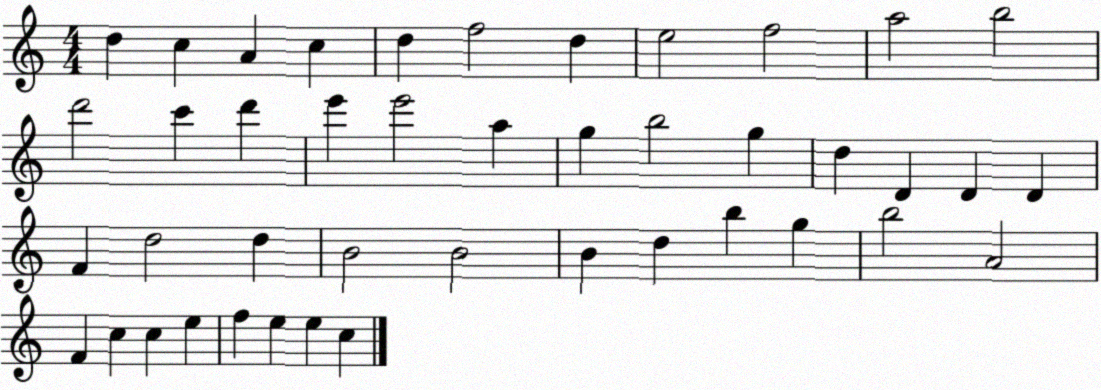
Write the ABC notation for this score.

X:1
T:
M:4/4
L:1/8
K:C
d2 c2 A2 c2 | d2 f4 d2 | e4 f4 | a4 b4 |
d'4 c'2 d'2 | e'2 e'4 a2 | g2 b4 g2 | d2 D2 D2 D2 |
F2 d4 d2 | B4 B4 | B2 d2 b2 g2 | b4 A4 |
F2 c2 c2 e2 | f2 e2 e2 c2 |]